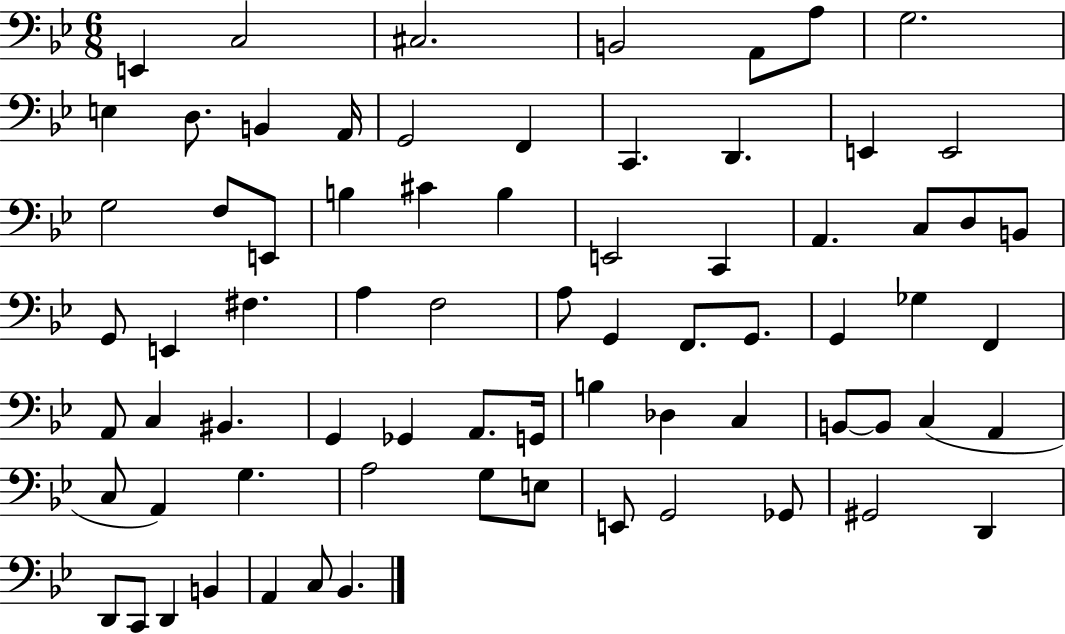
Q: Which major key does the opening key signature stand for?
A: Bb major